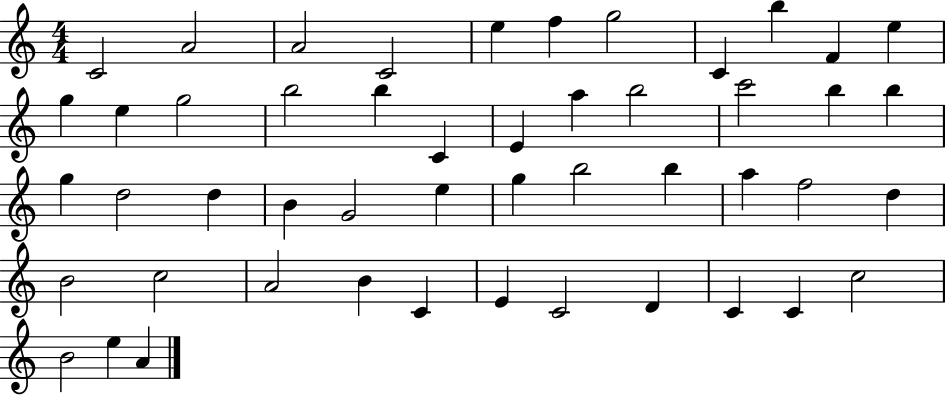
{
  \clef treble
  \numericTimeSignature
  \time 4/4
  \key c \major
  c'2 a'2 | a'2 c'2 | e''4 f''4 g''2 | c'4 b''4 f'4 e''4 | \break g''4 e''4 g''2 | b''2 b''4 c'4 | e'4 a''4 b''2 | c'''2 b''4 b''4 | \break g''4 d''2 d''4 | b'4 g'2 e''4 | g''4 b''2 b''4 | a''4 f''2 d''4 | \break b'2 c''2 | a'2 b'4 c'4 | e'4 c'2 d'4 | c'4 c'4 c''2 | \break b'2 e''4 a'4 | \bar "|."
}